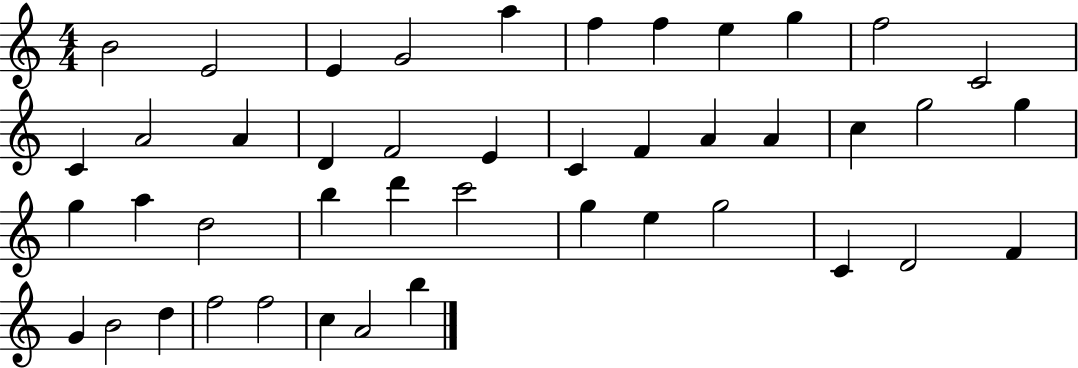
X:1
T:
M:4/4
L:1/8
K:C
B4 E4 | E2 G4 a2 | f2 f2 e2 g2 | f4 C4 |
C2 A4 A2 | D2 F4 E2 | C2 F2 A2 A2 | c2 g4 g2 |
g2 a2 d4 | b2 d'2 c'4 | g2 e2 g4 | C2 D4 F2 |
G2 B4 d2 | f4 f4 | c2 A4 b2 |]